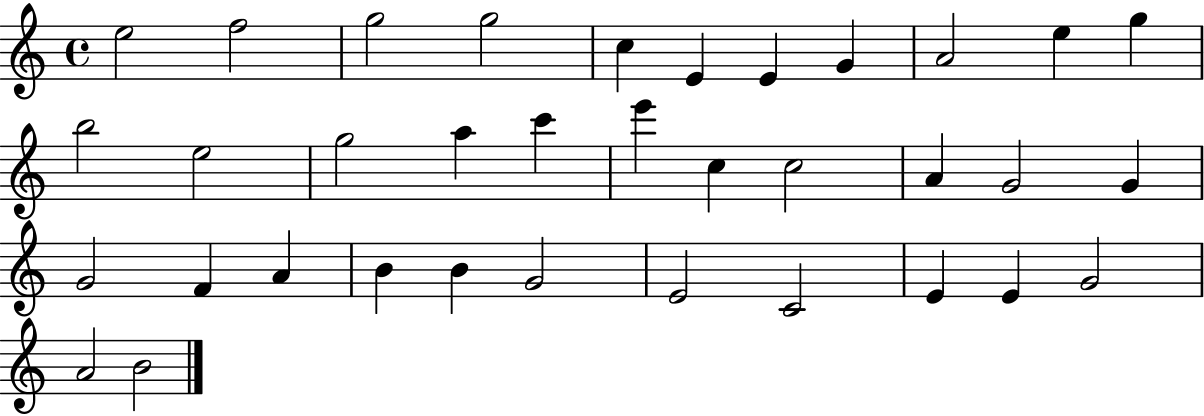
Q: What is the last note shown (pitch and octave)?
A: B4